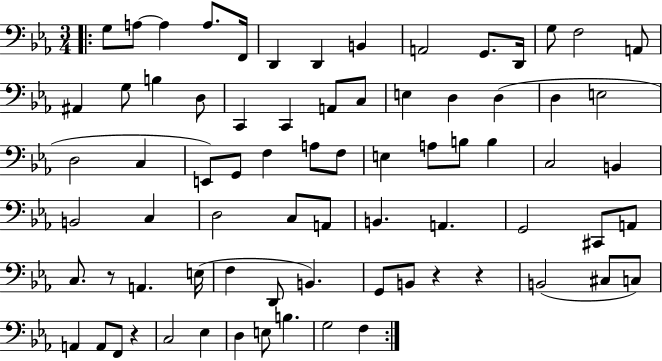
G3/e A3/e A3/q A3/e. F2/s D2/q D2/q B2/q A2/h G2/e. D2/s G3/e F3/h A2/e A#2/q G3/e B3/q D3/e C2/q C2/q A2/e C3/e E3/q D3/q D3/q D3/q E3/h D3/h C3/q E2/e G2/e F3/q A3/e F3/e E3/q A3/e B3/e B3/q C3/h B2/q B2/h C3/q D3/h C3/e A2/e B2/q. A2/q. G2/h C#2/e A2/e C3/e. R/e A2/q. E3/s F3/q D2/e B2/q. G2/e B2/e R/q R/q B2/h C#3/e C3/e A2/q A2/e F2/e R/q C3/h Eb3/q D3/q E3/e B3/q. G3/h F3/q